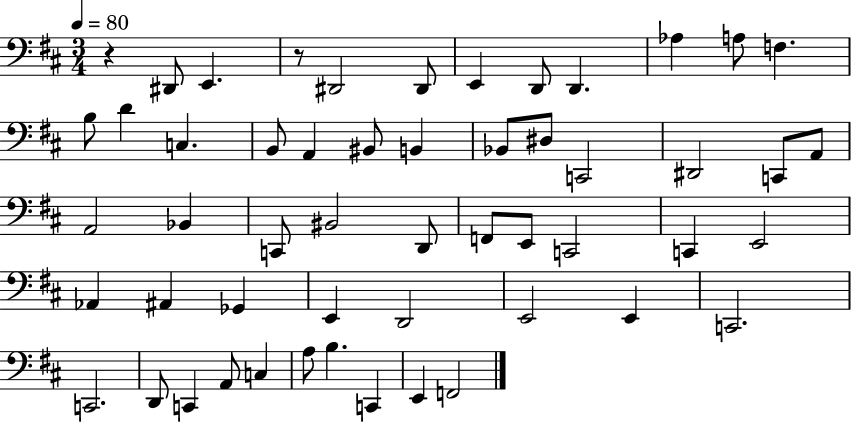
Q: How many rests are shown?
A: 2